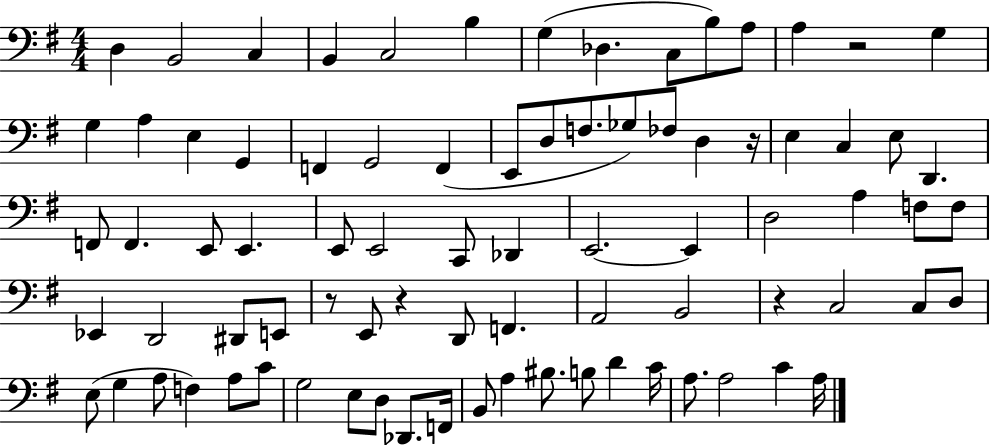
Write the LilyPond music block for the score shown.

{
  \clef bass
  \numericTimeSignature
  \time 4/4
  \key g \major
  d4 b,2 c4 | b,4 c2 b4 | g4( des4. c8 b8) a8 | a4 r2 g4 | \break g4 a4 e4 g,4 | f,4 g,2 f,4( | e,8 d8 f8. ges8) fes8 d4 r16 | e4 c4 e8 d,4. | \break f,8 f,4. e,8 e,4. | e,8 e,2 c,8 des,4 | e,2.~ e,4 | d2 a4 f8 f8 | \break ees,4 d,2 dis,8 e,8 | r8 e,8 r4 d,8 f,4. | a,2 b,2 | r4 c2 c8 d8 | \break e8( g4 a8 f4) a8 c'8 | g2 e8 d8 des,8. f,16 | b,8 a4 bis8. b8 d'4 c'16 | a8. a2 c'4 a16 | \break \bar "|."
}